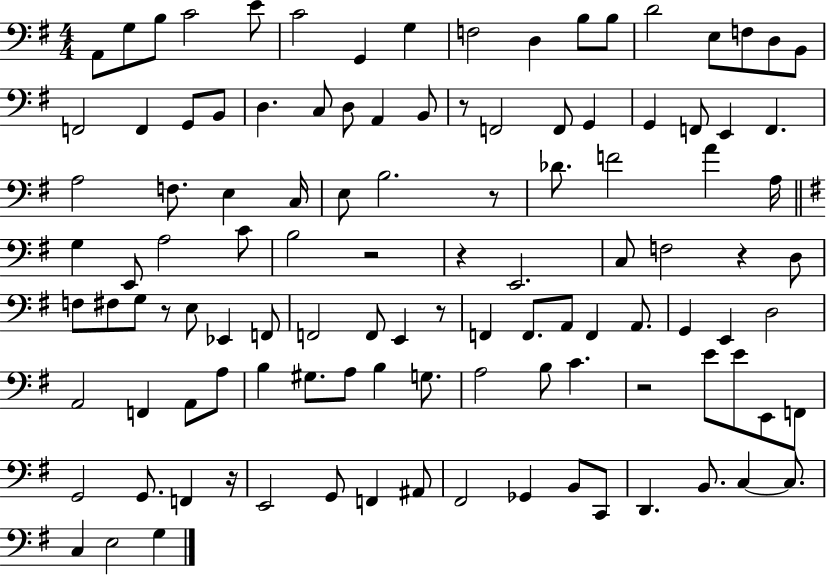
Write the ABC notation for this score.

X:1
T:
M:4/4
L:1/8
K:G clef=bass
A,, G, B, C4 E | C4 G,,2 G,2 | =F,4 D,2 B, B, | D4 E, =F, D, B,, |
=F,,4 =F,,2 G,, B,, | D,3 C, D, A,,2 B,, | z =F,,4 =F,, G,,2 | G,,2 =F,, E,,2 =F,,3 |
A,4 =F,3/2 E,2 C,/2 | E, B,6 z | _D3/2 =F4 A2 A,/2 ||
K:G clef=bass
G,2 E,, A,4 C | B,4 z4 | z2 E,,6 | C, =F,4 z2 D, |
=F, ^F, G, z E, _E,,2 =F,, | =F,,4 =F,, E,,2 z | =F,,2 =F,,3/2 A,, =F,,2 A,,3/2 | G,,2 E,,2 D,4 |
A,,4 =F,,2 A,, A, | B,2 ^G,3/2 A, B,2 =G,3/2 | A,4 B, C3 | z4 E E E,, =F,, |
G,,4 G,,3/2 =F,,2 z/2 | E,,4 G,, =F,,2 ^A,, | F,,4 _G,,2 B,, C,, | D,,3 B,,3/2 C,2- C,3/2 |
C,2 E,4 G,2 |]